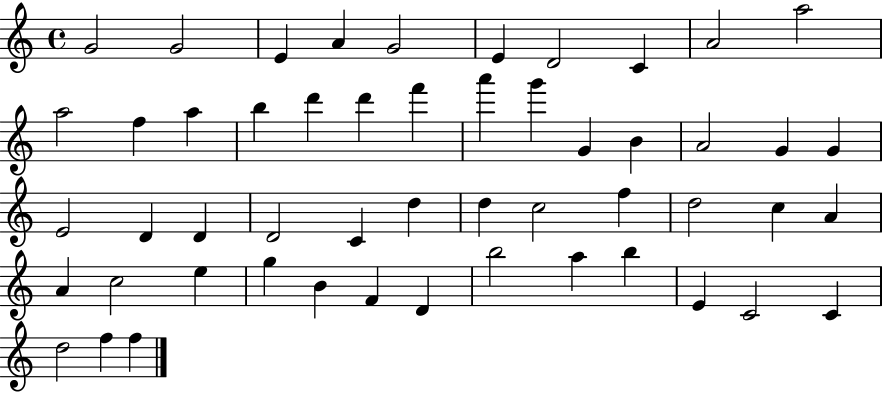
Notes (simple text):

G4/h G4/h E4/q A4/q G4/h E4/q D4/h C4/q A4/h A5/h A5/h F5/q A5/q B5/q D6/q D6/q F6/q A6/q G6/q G4/q B4/q A4/h G4/q G4/q E4/h D4/q D4/q D4/h C4/q D5/q D5/q C5/h F5/q D5/h C5/q A4/q A4/q C5/h E5/q G5/q B4/q F4/q D4/q B5/h A5/q B5/q E4/q C4/h C4/q D5/h F5/q F5/q